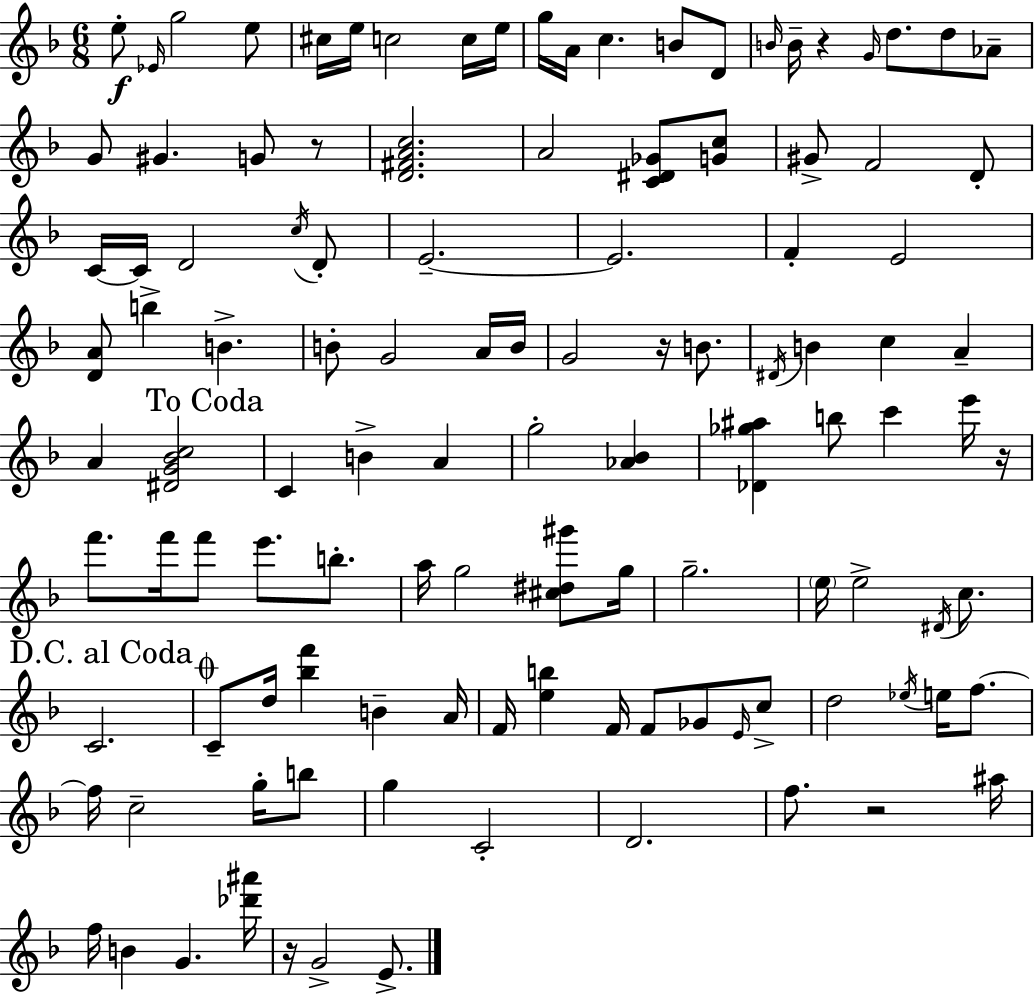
{
  \clef treble
  \numericTimeSignature
  \time 6/8
  \key f \major
  e''8-.\f \grace { ees'16 } g''2 e''8 | cis''16 e''16 c''2 c''16 e''16 | g''16 a'16 c''4. b'8 d'8 | \grace { b'16 } b'16-- r4 \grace { g'16 } d''8. d''8 aes'8-- | \break g'8 gis'4. g'8 r8 | <d' fis' a' c''>2. | a'2 <c' dis' ges'>8 <g' c''>8 | gis'8-> f'2 d'8-. | \break c'16~ c'16 d'2 \acciaccatura { c''16 } d'8-. | e'2.--~ | e'2. | f'4-. e'2 | \break <d' a'>8 b''4-> b'4.-> | b'8-. g'2 a'16 b'16 | g'2 r16 b'8. | \acciaccatura { dis'16 } b'4 c''4 a'4-- | \break a'4 <dis' g' bes' c''>2 | \once \override Score.RehearsalMark.break-visibility = #begin-of-line-invisible \once \override Score.RehearsalMark.self-alignment-X = #RIGHT \mark "To Coda" c'4 b'4-> a'4 | g''2-. <aes' bes'>4 | <des' ges'' ais''>4 b''8 c'''4 e'''16 r16 | \break f'''8. f'''16 f'''8 e'''8. b''8.-. | a''16 g''2 <cis'' dis'' gis'''>8 g''16 | g''2.-- | \parenthesize e''16 e''2-> \acciaccatura { dis'16 } c''8. | \break c'2. | \once \override Score.RehearsalMark.break-visibility = #begin-of-line-invisible \once \override Score.RehearsalMark.self-alignment-X = #RIGHT \mark "D.C. al Coda" <>^\markup { \musicglyph "scripts.coda" } c'8-- d''16 <bes'' f'''>4 b'4-- a'16 | f'16 <e'' b''>4 f'16 f'8 ges'8 \grace { e'16 } c''8-> | d''2 \acciaccatura { ees''16 } e''16 f''8.~ | \break f''16 c''2-- g''16-. b''8 | g''4 c'2-. | d'2. | f''8. r2 ais''16 | \break f''16 b'4 g'4. <des''' ais'''>16 | r16 g'2-> e'8.-> | \bar "|."
}